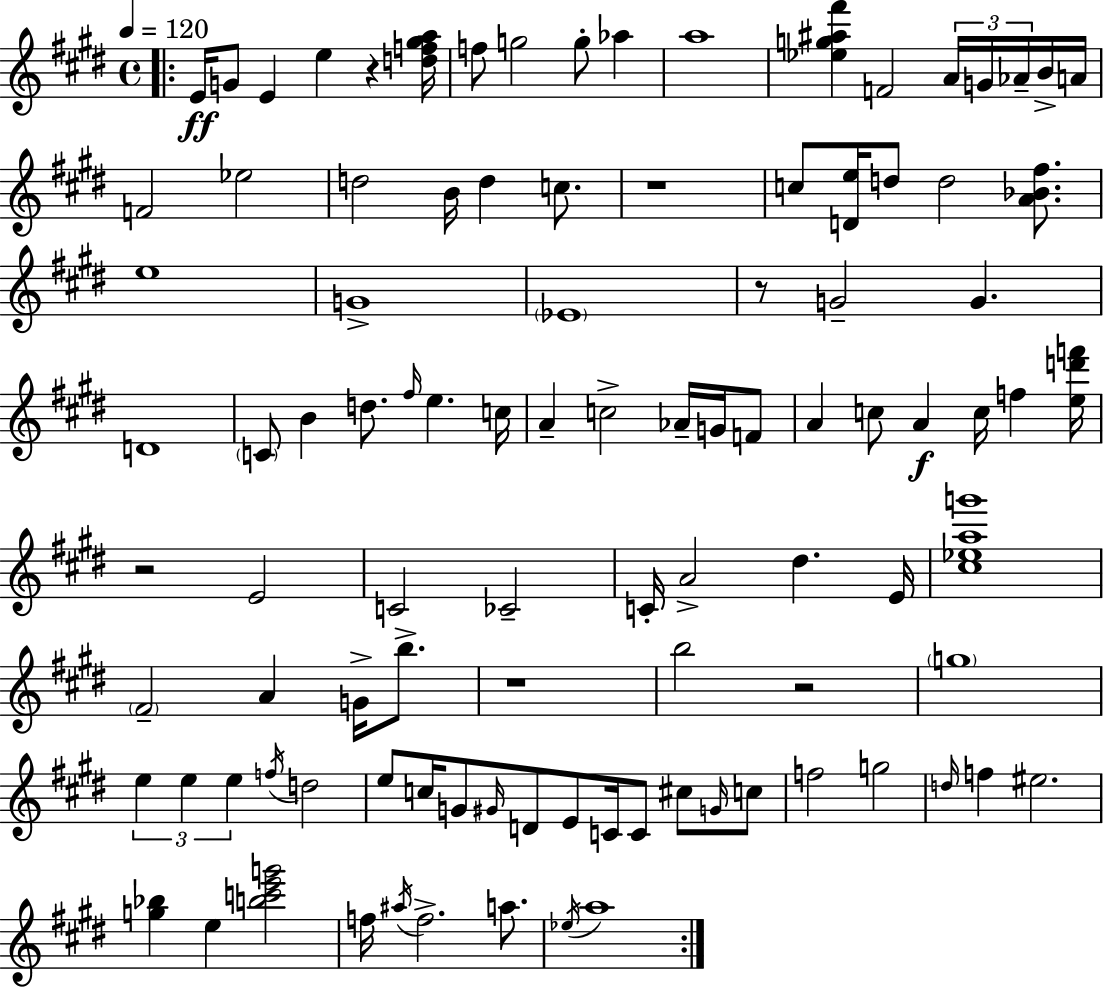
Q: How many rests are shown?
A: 6